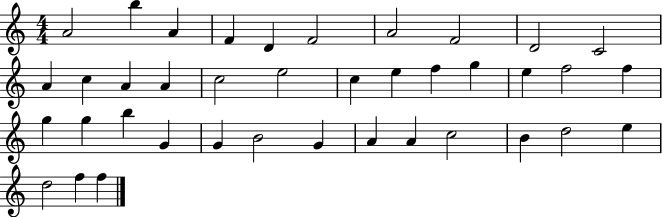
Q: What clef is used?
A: treble